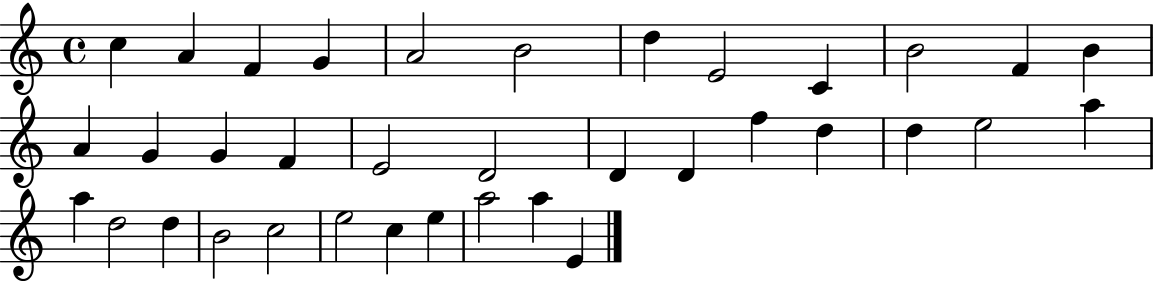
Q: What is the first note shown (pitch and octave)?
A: C5